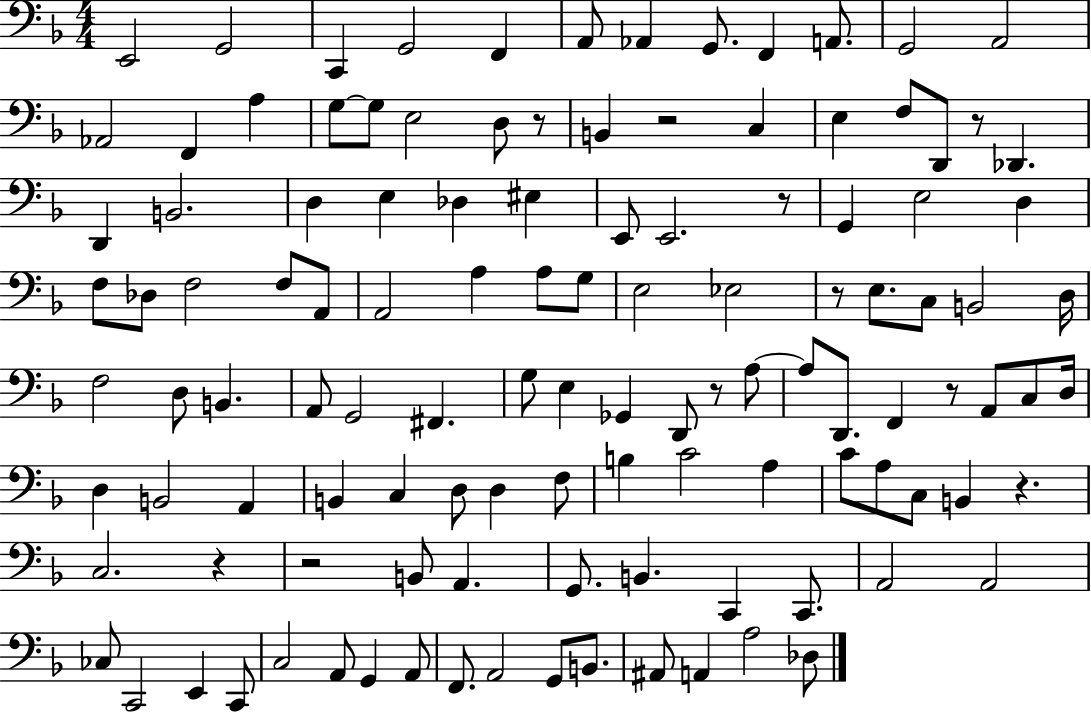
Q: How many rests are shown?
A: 10